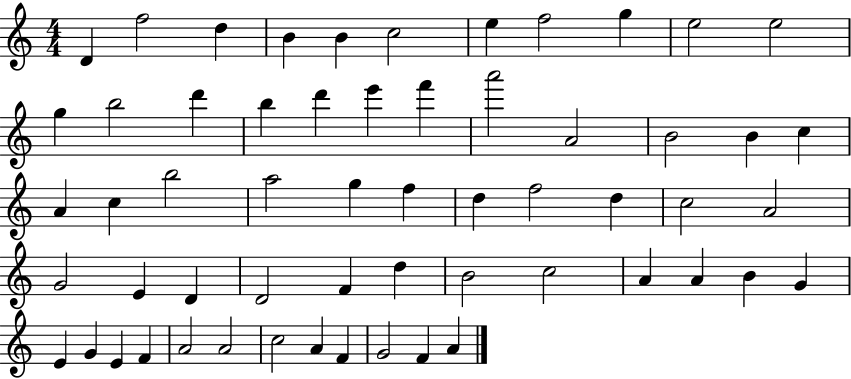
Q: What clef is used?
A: treble